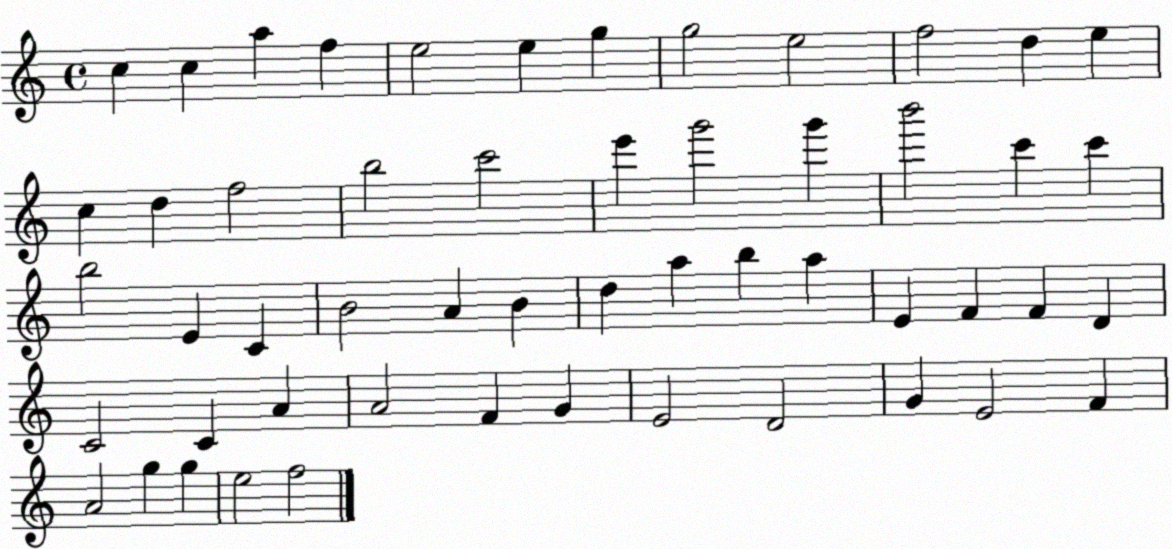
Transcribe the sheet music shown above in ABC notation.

X:1
T:
M:C
L:1/8
K:C
c2 c2 a2 f2 | e4 e2 g2 | g4 e4 | f4 d2 e2 |
c2 d2 f4 | b4 c'4 | e'2 g'4 g'2 | b'4 c'2 c'2 |
b4 E2 C2 | B4 A2 B2 | d2 a2 b2 a2 | E2 F2 F2 D2 |
C4 C2 A2 | A4 F2 G2 | E4 D4 | G2 E4 F2 |
A4 g2 g2 | e4 f4 |]